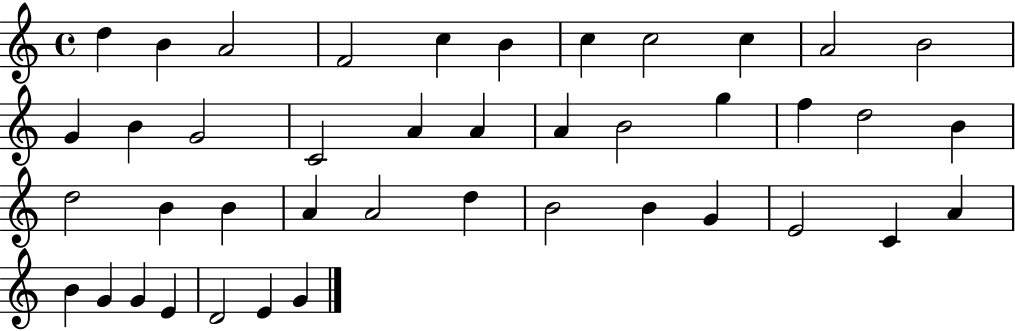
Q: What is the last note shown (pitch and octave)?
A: G4